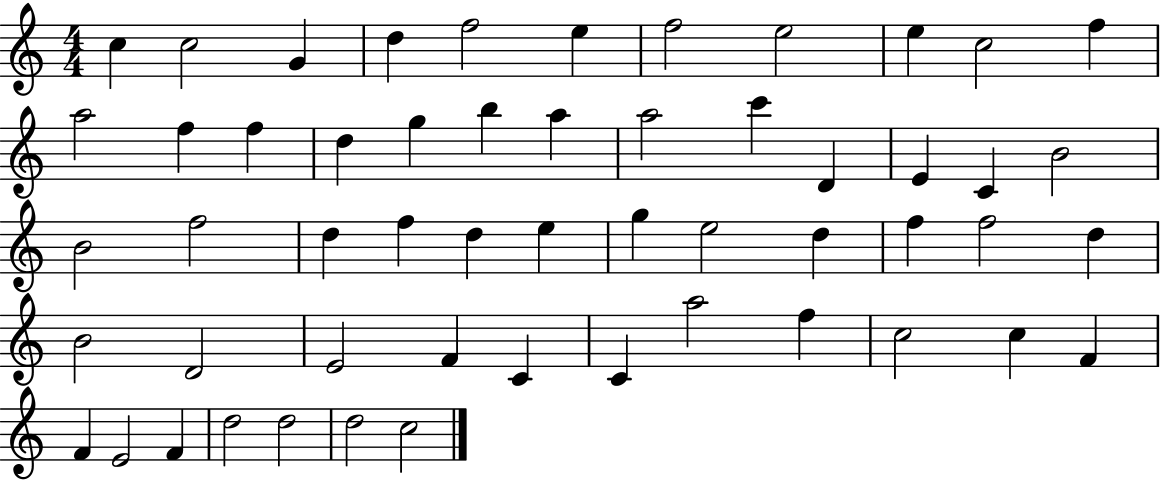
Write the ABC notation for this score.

X:1
T:
M:4/4
L:1/8
K:C
c2 c4 G2 | d2 f4 e2 | f4 e4 | e2 c4 f2 |
a4 f2 f2 | d2 g2 b2 a2 | a4 c'2 D2 | E2 C2 B4 |
B4 f4 | d2 f2 d2 e2 | g2 e4 d2 | f2 f4 d2 |
B4 D4 | E4 F2 C2 | C2 a4 f2 | c4 c2 F2 |
F2 E4 F2 | d4 d4 | d4 c4 |]